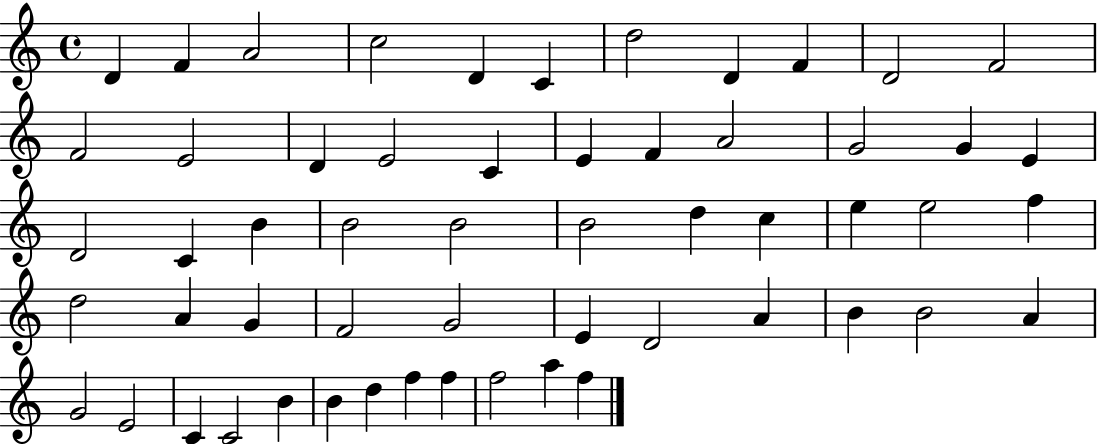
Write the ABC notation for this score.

X:1
T:
M:C
L:1/8
K:C
D2 F2 A4 | c4 D2 C2 | d4 D2 F2 | D4 F4 |
F4 E4 | D2 E4 C2 | E2 F2 A4 | G4 G2 E2 |
D4 C2 B2 | B4 B4 | B4 d2 c2 | e2 e4 f2 |
d4 A2 G2 | F4 G4 | E2 D4 A2 | B2 B4 A2 |
G4 E4 | C2 C4 B2 | B2 d2 f2 f2 | f4 a2 f2 |]